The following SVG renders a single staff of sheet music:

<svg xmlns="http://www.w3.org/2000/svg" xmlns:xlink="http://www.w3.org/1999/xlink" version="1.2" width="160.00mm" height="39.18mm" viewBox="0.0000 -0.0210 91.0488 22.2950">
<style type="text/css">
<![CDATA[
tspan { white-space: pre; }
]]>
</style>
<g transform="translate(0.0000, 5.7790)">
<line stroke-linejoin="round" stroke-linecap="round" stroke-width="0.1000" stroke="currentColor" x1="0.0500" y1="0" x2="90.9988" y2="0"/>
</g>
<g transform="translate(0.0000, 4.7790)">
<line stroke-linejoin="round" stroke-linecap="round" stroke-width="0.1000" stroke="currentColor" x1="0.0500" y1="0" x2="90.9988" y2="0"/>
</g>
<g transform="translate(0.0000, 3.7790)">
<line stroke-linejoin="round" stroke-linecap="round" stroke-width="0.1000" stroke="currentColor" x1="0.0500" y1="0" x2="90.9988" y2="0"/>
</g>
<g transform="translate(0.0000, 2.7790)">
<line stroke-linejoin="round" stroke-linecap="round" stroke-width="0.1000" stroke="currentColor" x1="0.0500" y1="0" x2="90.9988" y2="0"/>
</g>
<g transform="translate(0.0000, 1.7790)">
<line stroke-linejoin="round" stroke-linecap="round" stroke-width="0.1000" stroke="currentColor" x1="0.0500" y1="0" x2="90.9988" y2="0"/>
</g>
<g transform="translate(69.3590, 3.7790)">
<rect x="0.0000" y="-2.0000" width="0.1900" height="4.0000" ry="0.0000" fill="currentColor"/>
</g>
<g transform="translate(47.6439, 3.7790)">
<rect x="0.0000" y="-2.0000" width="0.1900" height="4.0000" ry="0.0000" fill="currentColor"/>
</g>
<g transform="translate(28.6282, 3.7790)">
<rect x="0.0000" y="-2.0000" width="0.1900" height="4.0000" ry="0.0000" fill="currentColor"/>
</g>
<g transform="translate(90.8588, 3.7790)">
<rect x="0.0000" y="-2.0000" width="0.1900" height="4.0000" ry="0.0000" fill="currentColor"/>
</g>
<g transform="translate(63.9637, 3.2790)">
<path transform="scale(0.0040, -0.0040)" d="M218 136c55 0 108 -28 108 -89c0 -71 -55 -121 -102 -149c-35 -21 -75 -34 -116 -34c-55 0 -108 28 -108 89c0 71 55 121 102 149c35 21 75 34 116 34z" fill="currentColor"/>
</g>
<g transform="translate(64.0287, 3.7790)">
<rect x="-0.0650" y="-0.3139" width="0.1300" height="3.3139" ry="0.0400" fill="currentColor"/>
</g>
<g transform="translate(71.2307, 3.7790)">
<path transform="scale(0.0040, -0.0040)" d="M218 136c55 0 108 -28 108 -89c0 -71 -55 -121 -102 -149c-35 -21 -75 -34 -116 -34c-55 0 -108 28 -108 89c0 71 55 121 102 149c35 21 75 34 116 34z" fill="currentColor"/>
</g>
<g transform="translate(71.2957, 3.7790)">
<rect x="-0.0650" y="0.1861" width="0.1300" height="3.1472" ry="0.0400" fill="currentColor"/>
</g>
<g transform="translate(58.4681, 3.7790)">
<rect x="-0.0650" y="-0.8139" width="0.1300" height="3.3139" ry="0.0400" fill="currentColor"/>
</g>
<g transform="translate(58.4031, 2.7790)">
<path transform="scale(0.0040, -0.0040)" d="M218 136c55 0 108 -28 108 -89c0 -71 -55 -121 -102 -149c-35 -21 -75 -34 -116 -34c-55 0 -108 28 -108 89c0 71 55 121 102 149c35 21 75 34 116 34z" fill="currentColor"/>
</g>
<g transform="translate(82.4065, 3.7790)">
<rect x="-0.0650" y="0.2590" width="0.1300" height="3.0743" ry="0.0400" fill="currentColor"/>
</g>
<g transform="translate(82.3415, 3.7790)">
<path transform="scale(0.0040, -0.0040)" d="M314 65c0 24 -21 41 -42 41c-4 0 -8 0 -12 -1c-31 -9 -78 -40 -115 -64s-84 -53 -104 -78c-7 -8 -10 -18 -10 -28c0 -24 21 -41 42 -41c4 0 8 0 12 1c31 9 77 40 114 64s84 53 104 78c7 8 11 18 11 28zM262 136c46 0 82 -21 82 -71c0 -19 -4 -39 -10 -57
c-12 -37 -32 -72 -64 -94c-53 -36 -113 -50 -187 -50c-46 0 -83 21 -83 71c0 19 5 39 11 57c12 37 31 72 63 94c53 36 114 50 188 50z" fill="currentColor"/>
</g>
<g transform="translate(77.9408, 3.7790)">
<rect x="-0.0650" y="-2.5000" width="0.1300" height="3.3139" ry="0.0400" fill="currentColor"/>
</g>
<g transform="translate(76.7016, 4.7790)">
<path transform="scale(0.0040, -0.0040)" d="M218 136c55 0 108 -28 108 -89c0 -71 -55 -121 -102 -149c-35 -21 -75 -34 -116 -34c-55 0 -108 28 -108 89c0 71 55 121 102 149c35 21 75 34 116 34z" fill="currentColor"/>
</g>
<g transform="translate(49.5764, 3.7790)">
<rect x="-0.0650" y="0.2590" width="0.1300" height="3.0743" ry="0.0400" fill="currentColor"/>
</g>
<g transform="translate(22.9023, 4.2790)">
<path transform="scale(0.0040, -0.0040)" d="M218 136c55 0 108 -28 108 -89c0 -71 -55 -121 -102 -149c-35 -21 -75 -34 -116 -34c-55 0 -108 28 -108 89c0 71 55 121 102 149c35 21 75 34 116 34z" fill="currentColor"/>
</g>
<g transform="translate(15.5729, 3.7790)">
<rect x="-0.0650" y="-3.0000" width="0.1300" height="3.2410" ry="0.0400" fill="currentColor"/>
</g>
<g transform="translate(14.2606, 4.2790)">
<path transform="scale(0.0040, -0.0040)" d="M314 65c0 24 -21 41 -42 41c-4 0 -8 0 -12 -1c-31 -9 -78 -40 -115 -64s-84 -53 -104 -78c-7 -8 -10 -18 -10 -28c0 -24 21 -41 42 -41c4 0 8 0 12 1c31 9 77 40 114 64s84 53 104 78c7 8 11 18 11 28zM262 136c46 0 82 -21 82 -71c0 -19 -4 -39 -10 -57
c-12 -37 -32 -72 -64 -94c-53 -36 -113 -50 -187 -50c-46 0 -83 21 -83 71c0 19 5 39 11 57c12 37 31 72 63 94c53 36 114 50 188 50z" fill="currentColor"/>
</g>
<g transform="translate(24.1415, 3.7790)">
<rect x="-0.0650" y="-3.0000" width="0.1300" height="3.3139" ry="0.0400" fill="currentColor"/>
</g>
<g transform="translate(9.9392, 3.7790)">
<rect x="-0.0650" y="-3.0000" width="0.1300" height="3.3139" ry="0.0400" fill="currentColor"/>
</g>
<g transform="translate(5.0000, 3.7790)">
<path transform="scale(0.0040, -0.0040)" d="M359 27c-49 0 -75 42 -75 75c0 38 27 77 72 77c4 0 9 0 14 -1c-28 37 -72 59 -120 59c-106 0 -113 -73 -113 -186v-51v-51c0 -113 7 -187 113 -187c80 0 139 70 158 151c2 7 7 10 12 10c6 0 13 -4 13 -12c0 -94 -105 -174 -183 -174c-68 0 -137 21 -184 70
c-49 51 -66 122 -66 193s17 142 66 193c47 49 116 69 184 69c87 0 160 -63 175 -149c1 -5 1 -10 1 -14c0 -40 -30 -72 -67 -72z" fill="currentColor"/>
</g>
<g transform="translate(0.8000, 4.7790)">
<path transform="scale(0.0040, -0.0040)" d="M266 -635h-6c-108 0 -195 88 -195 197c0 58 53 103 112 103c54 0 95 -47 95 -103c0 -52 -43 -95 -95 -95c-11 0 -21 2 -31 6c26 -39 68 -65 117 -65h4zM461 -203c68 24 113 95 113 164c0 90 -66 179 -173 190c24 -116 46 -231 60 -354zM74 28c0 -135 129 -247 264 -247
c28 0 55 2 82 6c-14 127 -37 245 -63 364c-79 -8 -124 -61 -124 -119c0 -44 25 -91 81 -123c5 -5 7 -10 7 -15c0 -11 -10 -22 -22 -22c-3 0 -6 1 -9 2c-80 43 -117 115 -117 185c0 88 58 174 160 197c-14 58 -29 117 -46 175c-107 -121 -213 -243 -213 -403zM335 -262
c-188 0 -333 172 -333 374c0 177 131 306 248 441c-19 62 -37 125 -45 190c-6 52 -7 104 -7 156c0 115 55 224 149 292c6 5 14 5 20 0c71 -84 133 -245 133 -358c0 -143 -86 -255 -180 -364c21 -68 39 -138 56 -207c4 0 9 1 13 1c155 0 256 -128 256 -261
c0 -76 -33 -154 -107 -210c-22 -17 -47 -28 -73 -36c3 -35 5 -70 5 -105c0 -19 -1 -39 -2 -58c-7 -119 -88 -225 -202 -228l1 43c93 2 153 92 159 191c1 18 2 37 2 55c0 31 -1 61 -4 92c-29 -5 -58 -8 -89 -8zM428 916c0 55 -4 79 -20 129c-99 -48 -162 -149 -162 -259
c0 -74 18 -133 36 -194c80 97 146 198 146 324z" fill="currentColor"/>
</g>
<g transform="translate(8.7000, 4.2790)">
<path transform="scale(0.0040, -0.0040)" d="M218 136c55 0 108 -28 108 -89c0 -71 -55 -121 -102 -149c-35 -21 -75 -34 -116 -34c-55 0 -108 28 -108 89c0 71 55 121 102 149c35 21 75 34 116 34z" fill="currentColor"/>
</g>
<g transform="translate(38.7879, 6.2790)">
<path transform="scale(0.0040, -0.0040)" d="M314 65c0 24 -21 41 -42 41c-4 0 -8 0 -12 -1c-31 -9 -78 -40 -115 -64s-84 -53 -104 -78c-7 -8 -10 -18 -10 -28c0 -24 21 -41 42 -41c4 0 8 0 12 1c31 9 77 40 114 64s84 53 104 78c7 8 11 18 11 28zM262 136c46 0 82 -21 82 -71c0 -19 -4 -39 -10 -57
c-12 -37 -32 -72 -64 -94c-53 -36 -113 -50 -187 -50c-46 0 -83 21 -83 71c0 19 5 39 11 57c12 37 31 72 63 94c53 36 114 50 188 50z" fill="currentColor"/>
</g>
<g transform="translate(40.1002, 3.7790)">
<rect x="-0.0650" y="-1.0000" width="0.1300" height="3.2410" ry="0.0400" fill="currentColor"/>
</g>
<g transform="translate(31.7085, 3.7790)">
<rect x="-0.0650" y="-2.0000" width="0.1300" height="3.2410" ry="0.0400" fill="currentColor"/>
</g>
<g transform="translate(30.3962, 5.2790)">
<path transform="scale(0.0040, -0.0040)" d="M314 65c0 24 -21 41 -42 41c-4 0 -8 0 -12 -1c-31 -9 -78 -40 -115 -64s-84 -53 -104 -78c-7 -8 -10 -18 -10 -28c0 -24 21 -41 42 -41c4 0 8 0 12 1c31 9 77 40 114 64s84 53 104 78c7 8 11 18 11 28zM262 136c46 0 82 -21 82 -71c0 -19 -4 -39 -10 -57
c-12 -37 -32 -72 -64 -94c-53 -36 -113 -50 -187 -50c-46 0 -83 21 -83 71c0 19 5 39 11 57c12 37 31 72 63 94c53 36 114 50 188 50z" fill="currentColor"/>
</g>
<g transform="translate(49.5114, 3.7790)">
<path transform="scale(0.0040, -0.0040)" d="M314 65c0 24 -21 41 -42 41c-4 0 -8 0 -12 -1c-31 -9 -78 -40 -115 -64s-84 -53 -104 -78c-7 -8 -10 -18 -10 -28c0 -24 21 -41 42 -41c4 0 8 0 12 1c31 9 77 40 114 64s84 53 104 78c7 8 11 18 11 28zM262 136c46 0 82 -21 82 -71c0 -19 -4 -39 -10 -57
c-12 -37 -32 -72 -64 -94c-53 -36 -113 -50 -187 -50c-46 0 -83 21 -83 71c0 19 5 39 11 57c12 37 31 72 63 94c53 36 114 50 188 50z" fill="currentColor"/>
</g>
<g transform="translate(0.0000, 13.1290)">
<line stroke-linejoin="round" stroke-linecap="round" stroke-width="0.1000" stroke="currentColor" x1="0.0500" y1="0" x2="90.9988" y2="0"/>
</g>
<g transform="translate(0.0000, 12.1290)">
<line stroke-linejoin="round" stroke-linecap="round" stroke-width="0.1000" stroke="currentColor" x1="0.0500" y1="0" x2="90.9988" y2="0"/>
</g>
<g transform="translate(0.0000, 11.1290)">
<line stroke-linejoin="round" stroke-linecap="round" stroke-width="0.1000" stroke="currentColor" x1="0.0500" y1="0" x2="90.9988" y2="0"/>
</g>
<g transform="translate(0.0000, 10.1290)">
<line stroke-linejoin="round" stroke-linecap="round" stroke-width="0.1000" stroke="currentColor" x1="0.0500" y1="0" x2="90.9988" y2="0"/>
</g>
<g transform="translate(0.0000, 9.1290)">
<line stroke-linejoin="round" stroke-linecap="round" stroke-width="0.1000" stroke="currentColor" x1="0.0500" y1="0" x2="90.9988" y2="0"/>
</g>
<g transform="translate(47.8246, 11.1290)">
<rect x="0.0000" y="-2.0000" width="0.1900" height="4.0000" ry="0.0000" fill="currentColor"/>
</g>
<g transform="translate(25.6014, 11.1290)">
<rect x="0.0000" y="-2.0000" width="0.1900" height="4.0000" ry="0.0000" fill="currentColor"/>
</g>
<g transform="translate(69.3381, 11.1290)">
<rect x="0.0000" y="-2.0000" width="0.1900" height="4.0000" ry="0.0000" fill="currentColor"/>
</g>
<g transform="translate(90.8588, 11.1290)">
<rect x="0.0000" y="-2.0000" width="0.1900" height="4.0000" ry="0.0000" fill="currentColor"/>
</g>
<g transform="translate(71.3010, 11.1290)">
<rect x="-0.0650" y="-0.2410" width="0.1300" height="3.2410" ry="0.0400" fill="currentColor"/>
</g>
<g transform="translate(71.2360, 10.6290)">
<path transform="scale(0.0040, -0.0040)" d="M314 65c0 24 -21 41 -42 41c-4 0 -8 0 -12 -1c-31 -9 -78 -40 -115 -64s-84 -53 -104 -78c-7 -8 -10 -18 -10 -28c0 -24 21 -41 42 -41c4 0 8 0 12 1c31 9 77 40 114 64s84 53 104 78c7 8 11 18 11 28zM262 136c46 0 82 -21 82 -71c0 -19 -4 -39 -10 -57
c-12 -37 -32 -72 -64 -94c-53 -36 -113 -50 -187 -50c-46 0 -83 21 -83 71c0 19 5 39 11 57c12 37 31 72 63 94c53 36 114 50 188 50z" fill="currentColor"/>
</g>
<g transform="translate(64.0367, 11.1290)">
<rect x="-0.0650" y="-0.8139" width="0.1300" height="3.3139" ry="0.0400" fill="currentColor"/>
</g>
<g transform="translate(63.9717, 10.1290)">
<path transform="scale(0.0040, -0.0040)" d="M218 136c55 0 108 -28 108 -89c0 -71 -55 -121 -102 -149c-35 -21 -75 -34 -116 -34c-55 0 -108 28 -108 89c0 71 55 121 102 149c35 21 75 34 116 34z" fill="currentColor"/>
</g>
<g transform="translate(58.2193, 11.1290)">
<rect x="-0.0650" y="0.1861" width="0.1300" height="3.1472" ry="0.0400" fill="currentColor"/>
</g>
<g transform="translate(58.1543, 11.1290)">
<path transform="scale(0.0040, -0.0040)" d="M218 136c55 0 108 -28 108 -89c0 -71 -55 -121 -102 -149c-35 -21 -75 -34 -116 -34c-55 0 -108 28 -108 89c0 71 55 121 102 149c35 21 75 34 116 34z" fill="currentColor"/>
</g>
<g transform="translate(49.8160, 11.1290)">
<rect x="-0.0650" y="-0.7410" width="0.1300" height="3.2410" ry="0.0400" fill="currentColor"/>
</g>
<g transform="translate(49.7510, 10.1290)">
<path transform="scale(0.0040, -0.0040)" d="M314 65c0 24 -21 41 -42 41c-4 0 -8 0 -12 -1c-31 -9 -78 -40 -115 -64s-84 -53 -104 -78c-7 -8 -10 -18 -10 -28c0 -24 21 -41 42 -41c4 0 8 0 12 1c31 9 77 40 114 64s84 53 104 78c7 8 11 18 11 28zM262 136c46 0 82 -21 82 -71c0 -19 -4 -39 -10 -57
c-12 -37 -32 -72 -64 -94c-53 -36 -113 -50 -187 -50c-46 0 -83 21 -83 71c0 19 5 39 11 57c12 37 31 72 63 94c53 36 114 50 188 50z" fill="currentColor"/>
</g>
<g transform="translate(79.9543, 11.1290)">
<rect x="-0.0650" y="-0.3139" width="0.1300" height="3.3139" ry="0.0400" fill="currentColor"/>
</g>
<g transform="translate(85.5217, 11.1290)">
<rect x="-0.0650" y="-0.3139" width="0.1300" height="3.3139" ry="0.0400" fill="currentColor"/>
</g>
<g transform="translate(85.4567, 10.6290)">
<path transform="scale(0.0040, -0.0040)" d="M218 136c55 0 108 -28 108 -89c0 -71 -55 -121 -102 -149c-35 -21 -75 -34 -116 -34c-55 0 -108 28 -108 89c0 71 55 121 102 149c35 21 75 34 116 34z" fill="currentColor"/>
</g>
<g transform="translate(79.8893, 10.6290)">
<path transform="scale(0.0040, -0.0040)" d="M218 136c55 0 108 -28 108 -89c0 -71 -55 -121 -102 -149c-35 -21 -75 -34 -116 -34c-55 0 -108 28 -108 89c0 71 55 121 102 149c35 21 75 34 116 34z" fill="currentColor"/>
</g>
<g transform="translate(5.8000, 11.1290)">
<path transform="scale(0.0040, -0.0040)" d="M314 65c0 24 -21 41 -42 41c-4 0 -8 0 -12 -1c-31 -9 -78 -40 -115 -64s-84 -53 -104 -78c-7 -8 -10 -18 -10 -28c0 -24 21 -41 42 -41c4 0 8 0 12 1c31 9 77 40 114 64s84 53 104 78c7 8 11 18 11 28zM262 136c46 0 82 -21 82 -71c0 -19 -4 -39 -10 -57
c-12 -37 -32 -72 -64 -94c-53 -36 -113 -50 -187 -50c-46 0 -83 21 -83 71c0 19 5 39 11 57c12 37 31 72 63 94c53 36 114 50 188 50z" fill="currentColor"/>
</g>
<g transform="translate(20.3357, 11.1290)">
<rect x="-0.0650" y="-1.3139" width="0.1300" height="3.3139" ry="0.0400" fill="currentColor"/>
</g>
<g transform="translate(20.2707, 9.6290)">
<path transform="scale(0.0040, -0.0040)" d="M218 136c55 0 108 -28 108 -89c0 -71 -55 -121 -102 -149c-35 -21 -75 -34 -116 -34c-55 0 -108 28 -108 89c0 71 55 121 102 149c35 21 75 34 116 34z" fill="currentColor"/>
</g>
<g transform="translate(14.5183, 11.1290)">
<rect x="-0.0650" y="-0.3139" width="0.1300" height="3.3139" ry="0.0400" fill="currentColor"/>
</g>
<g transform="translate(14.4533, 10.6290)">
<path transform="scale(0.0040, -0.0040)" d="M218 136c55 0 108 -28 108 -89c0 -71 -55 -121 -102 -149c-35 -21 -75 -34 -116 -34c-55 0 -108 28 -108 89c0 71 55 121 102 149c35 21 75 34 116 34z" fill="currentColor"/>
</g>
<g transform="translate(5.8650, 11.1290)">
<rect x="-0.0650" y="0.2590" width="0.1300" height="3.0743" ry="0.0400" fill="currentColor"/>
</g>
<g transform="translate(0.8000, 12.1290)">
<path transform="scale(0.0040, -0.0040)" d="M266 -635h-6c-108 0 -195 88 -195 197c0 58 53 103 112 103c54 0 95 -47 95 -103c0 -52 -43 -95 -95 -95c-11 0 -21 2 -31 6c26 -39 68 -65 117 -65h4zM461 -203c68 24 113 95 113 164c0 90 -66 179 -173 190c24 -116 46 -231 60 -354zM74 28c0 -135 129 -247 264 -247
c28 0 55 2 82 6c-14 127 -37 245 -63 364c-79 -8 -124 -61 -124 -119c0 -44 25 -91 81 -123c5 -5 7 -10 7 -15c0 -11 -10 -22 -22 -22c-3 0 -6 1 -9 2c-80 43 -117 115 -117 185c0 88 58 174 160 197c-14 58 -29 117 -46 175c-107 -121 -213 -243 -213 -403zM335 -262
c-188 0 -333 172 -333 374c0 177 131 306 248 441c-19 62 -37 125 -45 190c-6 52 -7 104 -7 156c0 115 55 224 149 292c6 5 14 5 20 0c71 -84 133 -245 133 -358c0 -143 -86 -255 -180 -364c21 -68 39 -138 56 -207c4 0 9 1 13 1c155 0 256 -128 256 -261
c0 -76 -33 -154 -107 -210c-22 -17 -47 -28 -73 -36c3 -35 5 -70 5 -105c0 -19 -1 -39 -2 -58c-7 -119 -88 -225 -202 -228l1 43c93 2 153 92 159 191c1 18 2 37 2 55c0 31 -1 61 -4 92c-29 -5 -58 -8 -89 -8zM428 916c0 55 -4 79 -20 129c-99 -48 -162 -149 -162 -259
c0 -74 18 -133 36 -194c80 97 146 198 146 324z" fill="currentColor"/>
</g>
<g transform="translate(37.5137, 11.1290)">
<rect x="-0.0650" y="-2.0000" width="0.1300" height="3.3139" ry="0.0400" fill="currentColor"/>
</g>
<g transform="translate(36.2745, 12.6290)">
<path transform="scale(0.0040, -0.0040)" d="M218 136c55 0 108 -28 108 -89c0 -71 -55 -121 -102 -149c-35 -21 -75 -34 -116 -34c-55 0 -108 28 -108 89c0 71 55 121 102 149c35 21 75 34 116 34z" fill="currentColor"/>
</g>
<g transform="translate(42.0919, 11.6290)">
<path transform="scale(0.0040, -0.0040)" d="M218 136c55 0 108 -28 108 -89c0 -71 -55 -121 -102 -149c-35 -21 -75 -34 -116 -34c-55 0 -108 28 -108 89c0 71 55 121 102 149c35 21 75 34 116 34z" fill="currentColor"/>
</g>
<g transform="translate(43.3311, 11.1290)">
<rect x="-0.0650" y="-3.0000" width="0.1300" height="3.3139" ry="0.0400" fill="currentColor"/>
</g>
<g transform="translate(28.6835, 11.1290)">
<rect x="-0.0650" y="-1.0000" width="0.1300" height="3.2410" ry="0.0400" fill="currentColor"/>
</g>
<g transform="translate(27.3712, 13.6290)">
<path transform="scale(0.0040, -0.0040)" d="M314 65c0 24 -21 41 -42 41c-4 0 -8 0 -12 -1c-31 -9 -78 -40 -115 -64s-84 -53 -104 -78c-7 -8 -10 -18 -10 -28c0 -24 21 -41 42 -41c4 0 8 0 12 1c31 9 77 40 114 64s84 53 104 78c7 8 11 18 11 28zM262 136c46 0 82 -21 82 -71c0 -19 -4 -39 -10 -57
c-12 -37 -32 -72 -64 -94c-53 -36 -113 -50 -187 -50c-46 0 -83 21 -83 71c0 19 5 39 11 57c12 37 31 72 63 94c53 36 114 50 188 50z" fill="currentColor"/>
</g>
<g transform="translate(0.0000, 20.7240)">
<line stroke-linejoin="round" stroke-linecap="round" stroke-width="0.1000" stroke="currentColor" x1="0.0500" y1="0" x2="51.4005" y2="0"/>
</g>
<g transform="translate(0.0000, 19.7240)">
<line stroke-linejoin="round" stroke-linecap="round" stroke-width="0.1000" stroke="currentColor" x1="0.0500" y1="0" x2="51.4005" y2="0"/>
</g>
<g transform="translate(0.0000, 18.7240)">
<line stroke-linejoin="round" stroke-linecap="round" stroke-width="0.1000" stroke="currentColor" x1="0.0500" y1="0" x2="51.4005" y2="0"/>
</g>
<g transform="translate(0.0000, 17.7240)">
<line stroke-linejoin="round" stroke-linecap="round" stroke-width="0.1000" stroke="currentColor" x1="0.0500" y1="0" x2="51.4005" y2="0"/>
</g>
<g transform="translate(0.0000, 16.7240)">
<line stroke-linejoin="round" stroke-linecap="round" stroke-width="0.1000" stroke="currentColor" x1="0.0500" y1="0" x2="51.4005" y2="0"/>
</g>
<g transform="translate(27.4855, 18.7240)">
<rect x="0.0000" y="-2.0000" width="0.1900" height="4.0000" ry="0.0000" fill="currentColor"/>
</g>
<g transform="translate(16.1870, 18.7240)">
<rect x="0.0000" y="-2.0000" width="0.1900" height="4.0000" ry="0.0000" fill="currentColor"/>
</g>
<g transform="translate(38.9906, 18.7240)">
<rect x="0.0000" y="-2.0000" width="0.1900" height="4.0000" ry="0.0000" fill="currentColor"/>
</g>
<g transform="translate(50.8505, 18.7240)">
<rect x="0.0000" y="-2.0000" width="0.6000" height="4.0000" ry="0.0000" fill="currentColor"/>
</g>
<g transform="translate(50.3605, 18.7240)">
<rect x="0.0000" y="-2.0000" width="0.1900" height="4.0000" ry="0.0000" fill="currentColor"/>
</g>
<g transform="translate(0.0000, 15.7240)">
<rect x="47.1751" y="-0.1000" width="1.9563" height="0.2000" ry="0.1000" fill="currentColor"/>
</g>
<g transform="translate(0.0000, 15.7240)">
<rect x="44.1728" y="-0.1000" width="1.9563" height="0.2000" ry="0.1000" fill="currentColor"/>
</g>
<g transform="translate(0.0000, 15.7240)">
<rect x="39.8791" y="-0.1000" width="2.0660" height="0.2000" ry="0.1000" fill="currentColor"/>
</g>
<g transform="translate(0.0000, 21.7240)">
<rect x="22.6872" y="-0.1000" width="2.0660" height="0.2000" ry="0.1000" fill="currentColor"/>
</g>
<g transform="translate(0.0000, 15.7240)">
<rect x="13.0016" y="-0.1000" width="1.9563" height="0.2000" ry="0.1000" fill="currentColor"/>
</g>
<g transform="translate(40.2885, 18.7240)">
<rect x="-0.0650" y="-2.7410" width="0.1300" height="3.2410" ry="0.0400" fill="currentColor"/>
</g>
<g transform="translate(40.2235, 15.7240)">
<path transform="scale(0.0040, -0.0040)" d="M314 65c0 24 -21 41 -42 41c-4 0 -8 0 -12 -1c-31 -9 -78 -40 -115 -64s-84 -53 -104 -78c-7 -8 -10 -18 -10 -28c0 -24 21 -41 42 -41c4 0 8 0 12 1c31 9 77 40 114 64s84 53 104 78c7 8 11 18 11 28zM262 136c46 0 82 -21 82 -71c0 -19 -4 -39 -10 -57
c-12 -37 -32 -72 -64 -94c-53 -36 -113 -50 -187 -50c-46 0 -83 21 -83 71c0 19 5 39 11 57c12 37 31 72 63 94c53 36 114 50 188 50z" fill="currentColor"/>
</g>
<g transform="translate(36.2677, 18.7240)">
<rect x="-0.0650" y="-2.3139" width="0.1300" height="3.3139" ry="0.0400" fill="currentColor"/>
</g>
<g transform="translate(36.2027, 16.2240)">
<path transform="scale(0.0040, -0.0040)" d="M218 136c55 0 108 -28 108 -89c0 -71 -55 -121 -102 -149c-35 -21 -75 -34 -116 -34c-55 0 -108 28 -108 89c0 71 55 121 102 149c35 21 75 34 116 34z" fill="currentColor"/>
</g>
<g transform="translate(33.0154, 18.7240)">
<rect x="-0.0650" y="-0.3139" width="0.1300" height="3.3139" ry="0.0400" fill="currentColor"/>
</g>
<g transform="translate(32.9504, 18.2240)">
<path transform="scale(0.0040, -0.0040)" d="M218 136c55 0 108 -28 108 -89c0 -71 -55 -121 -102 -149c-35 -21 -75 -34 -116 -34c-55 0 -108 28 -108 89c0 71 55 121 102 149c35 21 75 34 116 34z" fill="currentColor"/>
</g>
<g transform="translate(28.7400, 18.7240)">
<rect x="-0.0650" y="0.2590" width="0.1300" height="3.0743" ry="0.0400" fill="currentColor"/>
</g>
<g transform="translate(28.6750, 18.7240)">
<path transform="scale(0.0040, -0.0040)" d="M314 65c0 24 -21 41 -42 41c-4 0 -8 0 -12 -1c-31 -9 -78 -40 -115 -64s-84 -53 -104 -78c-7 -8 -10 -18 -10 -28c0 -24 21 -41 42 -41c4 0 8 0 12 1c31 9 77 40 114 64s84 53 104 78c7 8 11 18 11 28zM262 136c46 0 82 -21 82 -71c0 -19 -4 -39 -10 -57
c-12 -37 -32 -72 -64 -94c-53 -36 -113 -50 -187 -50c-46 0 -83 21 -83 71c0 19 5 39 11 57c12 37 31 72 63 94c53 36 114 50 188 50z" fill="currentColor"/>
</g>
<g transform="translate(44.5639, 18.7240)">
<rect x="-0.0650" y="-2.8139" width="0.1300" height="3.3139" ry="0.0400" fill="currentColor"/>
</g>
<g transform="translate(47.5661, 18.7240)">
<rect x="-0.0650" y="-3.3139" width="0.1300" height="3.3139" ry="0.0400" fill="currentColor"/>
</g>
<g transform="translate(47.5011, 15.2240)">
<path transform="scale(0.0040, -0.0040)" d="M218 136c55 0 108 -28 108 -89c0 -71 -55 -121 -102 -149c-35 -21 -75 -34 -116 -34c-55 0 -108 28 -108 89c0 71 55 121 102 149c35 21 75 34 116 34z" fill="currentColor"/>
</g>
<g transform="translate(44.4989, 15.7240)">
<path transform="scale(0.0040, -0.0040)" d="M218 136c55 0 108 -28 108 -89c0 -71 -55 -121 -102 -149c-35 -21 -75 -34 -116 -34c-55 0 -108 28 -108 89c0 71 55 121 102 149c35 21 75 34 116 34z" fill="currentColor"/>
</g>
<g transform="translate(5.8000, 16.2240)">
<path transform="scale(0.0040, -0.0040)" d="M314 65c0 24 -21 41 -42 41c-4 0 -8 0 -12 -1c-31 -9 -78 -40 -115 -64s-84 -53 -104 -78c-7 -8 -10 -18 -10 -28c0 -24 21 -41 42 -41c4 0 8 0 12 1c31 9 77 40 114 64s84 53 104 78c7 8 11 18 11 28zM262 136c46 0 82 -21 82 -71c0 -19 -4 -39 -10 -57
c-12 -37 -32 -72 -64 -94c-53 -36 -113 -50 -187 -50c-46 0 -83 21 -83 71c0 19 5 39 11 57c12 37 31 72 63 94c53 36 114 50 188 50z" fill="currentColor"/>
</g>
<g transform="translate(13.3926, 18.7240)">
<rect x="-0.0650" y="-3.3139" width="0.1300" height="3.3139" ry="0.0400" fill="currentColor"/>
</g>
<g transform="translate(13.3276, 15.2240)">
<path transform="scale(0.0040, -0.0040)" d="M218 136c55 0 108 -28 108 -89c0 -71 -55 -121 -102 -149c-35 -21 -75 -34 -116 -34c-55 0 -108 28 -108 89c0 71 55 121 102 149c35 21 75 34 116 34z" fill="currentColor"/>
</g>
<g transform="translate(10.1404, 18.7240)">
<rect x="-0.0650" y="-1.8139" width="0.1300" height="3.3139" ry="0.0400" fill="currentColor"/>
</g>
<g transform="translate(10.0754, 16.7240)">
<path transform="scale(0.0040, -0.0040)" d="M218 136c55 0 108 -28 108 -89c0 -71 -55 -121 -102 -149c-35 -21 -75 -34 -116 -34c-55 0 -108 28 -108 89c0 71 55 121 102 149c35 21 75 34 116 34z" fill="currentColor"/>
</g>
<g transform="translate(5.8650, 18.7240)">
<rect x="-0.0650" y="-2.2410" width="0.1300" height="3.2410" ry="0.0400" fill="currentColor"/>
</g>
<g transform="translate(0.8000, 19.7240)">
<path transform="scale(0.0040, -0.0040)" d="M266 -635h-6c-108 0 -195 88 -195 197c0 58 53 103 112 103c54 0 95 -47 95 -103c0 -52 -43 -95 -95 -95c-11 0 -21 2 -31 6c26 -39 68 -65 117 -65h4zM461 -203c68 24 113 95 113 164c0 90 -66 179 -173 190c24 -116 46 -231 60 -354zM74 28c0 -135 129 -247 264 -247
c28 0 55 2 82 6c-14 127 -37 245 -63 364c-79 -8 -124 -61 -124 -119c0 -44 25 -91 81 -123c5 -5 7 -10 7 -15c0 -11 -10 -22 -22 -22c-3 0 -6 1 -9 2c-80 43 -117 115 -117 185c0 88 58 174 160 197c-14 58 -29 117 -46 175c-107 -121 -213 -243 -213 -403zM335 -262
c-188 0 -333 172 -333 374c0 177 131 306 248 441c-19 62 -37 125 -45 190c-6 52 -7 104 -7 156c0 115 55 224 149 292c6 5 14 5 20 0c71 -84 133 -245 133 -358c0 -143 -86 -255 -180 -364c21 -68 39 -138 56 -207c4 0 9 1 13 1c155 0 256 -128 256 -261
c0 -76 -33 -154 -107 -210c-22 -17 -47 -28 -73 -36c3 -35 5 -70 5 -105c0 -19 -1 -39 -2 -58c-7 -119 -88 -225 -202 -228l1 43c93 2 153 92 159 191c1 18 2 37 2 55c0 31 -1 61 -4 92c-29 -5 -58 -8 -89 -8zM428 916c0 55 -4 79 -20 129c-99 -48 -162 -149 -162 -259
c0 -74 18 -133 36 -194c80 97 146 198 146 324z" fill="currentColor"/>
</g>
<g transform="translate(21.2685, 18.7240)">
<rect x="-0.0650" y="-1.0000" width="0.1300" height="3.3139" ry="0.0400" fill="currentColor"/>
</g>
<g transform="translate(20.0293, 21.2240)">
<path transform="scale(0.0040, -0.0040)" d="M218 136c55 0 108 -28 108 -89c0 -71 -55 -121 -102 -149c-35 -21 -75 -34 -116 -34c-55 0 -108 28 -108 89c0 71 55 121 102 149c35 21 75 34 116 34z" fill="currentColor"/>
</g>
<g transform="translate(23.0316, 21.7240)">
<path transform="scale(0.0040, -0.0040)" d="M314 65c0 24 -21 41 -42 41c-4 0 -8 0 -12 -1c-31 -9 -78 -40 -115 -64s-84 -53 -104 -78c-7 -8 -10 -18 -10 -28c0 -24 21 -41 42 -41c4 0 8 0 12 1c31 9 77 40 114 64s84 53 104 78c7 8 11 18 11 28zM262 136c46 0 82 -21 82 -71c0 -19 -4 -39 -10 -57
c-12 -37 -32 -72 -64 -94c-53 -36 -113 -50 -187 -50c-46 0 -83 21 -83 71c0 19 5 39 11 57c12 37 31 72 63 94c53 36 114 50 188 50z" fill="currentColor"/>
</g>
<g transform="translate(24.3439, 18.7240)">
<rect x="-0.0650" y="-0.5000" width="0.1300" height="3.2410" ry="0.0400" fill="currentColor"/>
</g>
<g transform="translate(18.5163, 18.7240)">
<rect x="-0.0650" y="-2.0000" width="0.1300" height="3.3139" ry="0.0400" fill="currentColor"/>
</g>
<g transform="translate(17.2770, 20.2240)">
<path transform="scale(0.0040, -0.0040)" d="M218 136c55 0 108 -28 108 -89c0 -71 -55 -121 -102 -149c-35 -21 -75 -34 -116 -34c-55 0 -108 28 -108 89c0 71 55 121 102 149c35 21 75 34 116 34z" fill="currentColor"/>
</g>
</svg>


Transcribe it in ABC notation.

X:1
T:
M:C
L:1/8
K:C
A2 A4 A2 | F4 D4 | B4 d2 c2 | B2 G2 B4 |
B4 c2 e2 | D4 F2 A2 | d4 B2 d2 | c4 c2 c2 |
g4 f2 b2 | F2 D2 C4 | B4 c2 g2 | a4 a2 b2 |]